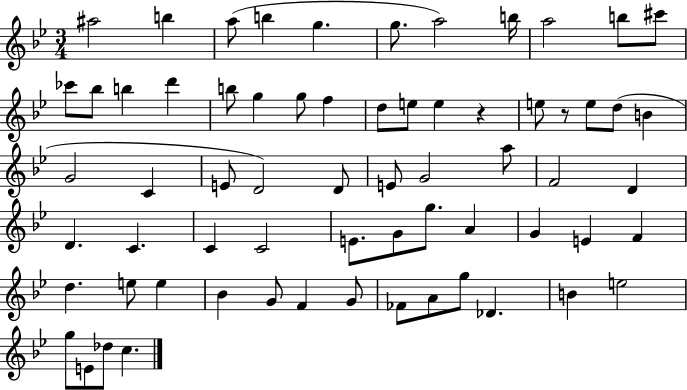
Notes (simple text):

A#5/h B5/q A5/e B5/q G5/q. G5/e. A5/h B5/s A5/h B5/e C#6/e Cb6/e Bb5/e B5/q D6/q B5/e G5/q G5/e F5/q D5/e E5/e E5/q R/q E5/e R/e E5/e D5/e B4/q G4/h C4/q E4/e D4/h D4/e E4/e G4/h A5/e F4/h D4/q D4/q. C4/q. C4/q C4/h E4/e. G4/e G5/e. A4/q G4/q E4/q F4/q D5/q. E5/e E5/q Bb4/q G4/e F4/q G4/e Fb4/e A4/e G5/e Db4/q. B4/q E5/h G5/e E4/e Db5/e C5/q.